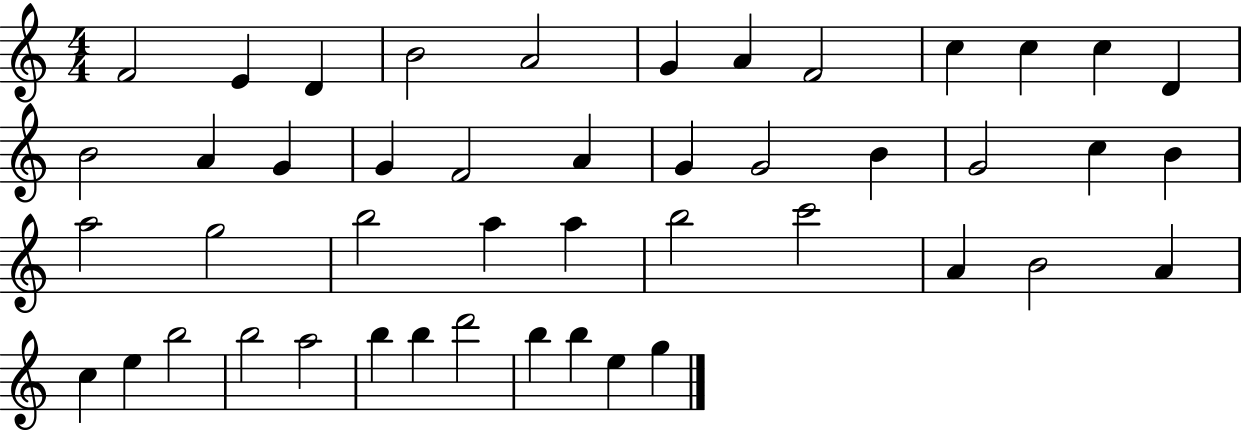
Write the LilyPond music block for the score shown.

{
  \clef treble
  \numericTimeSignature
  \time 4/4
  \key c \major
  f'2 e'4 d'4 | b'2 a'2 | g'4 a'4 f'2 | c''4 c''4 c''4 d'4 | \break b'2 a'4 g'4 | g'4 f'2 a'4 | g'4 g'2 b'4 | g'2 c''4 b'4 | \break a''2 g''2 | b''2 a''4 a''4 | b''2 c'''2 | a'4 b'2 a'4 | \break c''4 e''4 b''2 | b''2 a''2 | b''4 b''4 d'''2 | b''4 b''4 e''4 g''4 | \break \bar "|."
}